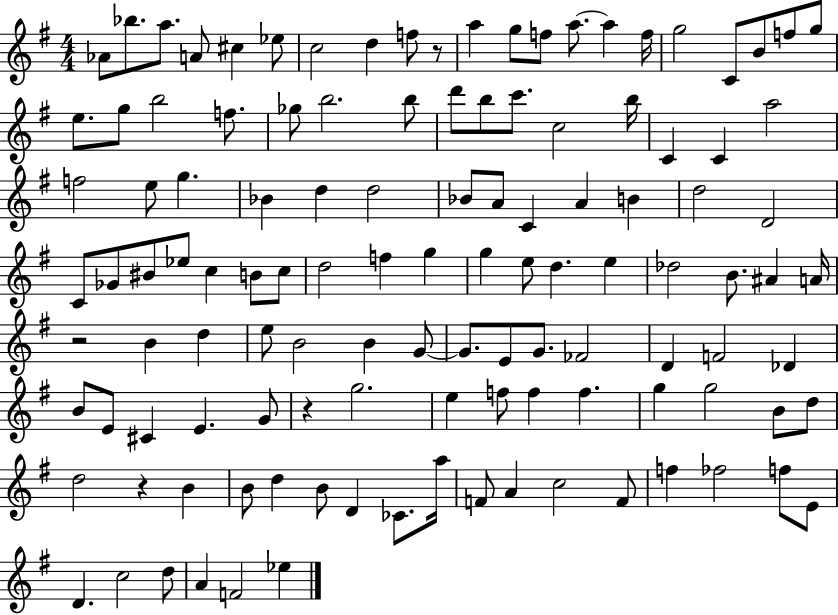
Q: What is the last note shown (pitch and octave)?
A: Eb5